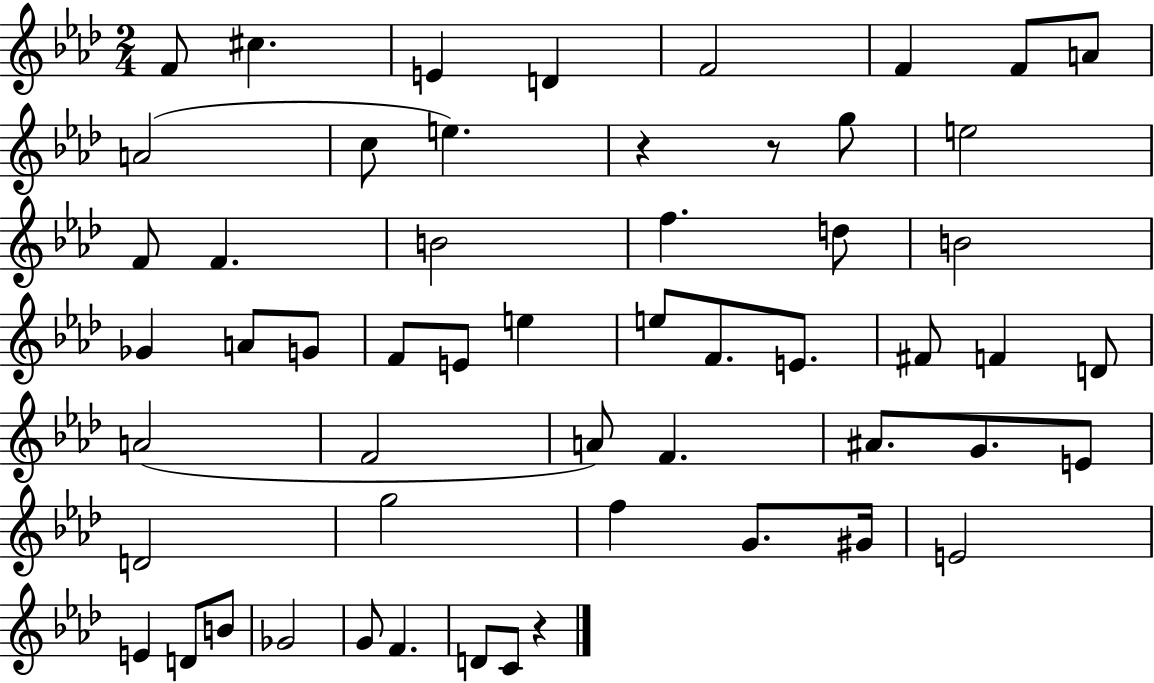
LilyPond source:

{
  \clef treble
  \numericTimeSignature
  \time 2/4
  \key aes \major
  f'8 cis''4. | e'4 d'4 | f'2 | f'4 f'8 a'8 | \break a'2( | c''8 e''4.) | r4 r8 g''8 | e''2 | \break f'8 f'4. | b'2 | f''4. d''8 | b'2 | \break ges'4 a'8 g'8 | f'8 e'8 e''4 | e''8 f'8. e'8. | fis'8 f'4 d'8 | \break a'2( | f'2 | a'8) f'4. | ais'8. g'8. e'8 | \break d'2 | g''2 | f''4 g'8. gis'16 | e'2 | \break e'4 d'8 b'8 | ges'2 | g'8 f'4. | d'8 c'8 r4 | \break \bar "|."
}